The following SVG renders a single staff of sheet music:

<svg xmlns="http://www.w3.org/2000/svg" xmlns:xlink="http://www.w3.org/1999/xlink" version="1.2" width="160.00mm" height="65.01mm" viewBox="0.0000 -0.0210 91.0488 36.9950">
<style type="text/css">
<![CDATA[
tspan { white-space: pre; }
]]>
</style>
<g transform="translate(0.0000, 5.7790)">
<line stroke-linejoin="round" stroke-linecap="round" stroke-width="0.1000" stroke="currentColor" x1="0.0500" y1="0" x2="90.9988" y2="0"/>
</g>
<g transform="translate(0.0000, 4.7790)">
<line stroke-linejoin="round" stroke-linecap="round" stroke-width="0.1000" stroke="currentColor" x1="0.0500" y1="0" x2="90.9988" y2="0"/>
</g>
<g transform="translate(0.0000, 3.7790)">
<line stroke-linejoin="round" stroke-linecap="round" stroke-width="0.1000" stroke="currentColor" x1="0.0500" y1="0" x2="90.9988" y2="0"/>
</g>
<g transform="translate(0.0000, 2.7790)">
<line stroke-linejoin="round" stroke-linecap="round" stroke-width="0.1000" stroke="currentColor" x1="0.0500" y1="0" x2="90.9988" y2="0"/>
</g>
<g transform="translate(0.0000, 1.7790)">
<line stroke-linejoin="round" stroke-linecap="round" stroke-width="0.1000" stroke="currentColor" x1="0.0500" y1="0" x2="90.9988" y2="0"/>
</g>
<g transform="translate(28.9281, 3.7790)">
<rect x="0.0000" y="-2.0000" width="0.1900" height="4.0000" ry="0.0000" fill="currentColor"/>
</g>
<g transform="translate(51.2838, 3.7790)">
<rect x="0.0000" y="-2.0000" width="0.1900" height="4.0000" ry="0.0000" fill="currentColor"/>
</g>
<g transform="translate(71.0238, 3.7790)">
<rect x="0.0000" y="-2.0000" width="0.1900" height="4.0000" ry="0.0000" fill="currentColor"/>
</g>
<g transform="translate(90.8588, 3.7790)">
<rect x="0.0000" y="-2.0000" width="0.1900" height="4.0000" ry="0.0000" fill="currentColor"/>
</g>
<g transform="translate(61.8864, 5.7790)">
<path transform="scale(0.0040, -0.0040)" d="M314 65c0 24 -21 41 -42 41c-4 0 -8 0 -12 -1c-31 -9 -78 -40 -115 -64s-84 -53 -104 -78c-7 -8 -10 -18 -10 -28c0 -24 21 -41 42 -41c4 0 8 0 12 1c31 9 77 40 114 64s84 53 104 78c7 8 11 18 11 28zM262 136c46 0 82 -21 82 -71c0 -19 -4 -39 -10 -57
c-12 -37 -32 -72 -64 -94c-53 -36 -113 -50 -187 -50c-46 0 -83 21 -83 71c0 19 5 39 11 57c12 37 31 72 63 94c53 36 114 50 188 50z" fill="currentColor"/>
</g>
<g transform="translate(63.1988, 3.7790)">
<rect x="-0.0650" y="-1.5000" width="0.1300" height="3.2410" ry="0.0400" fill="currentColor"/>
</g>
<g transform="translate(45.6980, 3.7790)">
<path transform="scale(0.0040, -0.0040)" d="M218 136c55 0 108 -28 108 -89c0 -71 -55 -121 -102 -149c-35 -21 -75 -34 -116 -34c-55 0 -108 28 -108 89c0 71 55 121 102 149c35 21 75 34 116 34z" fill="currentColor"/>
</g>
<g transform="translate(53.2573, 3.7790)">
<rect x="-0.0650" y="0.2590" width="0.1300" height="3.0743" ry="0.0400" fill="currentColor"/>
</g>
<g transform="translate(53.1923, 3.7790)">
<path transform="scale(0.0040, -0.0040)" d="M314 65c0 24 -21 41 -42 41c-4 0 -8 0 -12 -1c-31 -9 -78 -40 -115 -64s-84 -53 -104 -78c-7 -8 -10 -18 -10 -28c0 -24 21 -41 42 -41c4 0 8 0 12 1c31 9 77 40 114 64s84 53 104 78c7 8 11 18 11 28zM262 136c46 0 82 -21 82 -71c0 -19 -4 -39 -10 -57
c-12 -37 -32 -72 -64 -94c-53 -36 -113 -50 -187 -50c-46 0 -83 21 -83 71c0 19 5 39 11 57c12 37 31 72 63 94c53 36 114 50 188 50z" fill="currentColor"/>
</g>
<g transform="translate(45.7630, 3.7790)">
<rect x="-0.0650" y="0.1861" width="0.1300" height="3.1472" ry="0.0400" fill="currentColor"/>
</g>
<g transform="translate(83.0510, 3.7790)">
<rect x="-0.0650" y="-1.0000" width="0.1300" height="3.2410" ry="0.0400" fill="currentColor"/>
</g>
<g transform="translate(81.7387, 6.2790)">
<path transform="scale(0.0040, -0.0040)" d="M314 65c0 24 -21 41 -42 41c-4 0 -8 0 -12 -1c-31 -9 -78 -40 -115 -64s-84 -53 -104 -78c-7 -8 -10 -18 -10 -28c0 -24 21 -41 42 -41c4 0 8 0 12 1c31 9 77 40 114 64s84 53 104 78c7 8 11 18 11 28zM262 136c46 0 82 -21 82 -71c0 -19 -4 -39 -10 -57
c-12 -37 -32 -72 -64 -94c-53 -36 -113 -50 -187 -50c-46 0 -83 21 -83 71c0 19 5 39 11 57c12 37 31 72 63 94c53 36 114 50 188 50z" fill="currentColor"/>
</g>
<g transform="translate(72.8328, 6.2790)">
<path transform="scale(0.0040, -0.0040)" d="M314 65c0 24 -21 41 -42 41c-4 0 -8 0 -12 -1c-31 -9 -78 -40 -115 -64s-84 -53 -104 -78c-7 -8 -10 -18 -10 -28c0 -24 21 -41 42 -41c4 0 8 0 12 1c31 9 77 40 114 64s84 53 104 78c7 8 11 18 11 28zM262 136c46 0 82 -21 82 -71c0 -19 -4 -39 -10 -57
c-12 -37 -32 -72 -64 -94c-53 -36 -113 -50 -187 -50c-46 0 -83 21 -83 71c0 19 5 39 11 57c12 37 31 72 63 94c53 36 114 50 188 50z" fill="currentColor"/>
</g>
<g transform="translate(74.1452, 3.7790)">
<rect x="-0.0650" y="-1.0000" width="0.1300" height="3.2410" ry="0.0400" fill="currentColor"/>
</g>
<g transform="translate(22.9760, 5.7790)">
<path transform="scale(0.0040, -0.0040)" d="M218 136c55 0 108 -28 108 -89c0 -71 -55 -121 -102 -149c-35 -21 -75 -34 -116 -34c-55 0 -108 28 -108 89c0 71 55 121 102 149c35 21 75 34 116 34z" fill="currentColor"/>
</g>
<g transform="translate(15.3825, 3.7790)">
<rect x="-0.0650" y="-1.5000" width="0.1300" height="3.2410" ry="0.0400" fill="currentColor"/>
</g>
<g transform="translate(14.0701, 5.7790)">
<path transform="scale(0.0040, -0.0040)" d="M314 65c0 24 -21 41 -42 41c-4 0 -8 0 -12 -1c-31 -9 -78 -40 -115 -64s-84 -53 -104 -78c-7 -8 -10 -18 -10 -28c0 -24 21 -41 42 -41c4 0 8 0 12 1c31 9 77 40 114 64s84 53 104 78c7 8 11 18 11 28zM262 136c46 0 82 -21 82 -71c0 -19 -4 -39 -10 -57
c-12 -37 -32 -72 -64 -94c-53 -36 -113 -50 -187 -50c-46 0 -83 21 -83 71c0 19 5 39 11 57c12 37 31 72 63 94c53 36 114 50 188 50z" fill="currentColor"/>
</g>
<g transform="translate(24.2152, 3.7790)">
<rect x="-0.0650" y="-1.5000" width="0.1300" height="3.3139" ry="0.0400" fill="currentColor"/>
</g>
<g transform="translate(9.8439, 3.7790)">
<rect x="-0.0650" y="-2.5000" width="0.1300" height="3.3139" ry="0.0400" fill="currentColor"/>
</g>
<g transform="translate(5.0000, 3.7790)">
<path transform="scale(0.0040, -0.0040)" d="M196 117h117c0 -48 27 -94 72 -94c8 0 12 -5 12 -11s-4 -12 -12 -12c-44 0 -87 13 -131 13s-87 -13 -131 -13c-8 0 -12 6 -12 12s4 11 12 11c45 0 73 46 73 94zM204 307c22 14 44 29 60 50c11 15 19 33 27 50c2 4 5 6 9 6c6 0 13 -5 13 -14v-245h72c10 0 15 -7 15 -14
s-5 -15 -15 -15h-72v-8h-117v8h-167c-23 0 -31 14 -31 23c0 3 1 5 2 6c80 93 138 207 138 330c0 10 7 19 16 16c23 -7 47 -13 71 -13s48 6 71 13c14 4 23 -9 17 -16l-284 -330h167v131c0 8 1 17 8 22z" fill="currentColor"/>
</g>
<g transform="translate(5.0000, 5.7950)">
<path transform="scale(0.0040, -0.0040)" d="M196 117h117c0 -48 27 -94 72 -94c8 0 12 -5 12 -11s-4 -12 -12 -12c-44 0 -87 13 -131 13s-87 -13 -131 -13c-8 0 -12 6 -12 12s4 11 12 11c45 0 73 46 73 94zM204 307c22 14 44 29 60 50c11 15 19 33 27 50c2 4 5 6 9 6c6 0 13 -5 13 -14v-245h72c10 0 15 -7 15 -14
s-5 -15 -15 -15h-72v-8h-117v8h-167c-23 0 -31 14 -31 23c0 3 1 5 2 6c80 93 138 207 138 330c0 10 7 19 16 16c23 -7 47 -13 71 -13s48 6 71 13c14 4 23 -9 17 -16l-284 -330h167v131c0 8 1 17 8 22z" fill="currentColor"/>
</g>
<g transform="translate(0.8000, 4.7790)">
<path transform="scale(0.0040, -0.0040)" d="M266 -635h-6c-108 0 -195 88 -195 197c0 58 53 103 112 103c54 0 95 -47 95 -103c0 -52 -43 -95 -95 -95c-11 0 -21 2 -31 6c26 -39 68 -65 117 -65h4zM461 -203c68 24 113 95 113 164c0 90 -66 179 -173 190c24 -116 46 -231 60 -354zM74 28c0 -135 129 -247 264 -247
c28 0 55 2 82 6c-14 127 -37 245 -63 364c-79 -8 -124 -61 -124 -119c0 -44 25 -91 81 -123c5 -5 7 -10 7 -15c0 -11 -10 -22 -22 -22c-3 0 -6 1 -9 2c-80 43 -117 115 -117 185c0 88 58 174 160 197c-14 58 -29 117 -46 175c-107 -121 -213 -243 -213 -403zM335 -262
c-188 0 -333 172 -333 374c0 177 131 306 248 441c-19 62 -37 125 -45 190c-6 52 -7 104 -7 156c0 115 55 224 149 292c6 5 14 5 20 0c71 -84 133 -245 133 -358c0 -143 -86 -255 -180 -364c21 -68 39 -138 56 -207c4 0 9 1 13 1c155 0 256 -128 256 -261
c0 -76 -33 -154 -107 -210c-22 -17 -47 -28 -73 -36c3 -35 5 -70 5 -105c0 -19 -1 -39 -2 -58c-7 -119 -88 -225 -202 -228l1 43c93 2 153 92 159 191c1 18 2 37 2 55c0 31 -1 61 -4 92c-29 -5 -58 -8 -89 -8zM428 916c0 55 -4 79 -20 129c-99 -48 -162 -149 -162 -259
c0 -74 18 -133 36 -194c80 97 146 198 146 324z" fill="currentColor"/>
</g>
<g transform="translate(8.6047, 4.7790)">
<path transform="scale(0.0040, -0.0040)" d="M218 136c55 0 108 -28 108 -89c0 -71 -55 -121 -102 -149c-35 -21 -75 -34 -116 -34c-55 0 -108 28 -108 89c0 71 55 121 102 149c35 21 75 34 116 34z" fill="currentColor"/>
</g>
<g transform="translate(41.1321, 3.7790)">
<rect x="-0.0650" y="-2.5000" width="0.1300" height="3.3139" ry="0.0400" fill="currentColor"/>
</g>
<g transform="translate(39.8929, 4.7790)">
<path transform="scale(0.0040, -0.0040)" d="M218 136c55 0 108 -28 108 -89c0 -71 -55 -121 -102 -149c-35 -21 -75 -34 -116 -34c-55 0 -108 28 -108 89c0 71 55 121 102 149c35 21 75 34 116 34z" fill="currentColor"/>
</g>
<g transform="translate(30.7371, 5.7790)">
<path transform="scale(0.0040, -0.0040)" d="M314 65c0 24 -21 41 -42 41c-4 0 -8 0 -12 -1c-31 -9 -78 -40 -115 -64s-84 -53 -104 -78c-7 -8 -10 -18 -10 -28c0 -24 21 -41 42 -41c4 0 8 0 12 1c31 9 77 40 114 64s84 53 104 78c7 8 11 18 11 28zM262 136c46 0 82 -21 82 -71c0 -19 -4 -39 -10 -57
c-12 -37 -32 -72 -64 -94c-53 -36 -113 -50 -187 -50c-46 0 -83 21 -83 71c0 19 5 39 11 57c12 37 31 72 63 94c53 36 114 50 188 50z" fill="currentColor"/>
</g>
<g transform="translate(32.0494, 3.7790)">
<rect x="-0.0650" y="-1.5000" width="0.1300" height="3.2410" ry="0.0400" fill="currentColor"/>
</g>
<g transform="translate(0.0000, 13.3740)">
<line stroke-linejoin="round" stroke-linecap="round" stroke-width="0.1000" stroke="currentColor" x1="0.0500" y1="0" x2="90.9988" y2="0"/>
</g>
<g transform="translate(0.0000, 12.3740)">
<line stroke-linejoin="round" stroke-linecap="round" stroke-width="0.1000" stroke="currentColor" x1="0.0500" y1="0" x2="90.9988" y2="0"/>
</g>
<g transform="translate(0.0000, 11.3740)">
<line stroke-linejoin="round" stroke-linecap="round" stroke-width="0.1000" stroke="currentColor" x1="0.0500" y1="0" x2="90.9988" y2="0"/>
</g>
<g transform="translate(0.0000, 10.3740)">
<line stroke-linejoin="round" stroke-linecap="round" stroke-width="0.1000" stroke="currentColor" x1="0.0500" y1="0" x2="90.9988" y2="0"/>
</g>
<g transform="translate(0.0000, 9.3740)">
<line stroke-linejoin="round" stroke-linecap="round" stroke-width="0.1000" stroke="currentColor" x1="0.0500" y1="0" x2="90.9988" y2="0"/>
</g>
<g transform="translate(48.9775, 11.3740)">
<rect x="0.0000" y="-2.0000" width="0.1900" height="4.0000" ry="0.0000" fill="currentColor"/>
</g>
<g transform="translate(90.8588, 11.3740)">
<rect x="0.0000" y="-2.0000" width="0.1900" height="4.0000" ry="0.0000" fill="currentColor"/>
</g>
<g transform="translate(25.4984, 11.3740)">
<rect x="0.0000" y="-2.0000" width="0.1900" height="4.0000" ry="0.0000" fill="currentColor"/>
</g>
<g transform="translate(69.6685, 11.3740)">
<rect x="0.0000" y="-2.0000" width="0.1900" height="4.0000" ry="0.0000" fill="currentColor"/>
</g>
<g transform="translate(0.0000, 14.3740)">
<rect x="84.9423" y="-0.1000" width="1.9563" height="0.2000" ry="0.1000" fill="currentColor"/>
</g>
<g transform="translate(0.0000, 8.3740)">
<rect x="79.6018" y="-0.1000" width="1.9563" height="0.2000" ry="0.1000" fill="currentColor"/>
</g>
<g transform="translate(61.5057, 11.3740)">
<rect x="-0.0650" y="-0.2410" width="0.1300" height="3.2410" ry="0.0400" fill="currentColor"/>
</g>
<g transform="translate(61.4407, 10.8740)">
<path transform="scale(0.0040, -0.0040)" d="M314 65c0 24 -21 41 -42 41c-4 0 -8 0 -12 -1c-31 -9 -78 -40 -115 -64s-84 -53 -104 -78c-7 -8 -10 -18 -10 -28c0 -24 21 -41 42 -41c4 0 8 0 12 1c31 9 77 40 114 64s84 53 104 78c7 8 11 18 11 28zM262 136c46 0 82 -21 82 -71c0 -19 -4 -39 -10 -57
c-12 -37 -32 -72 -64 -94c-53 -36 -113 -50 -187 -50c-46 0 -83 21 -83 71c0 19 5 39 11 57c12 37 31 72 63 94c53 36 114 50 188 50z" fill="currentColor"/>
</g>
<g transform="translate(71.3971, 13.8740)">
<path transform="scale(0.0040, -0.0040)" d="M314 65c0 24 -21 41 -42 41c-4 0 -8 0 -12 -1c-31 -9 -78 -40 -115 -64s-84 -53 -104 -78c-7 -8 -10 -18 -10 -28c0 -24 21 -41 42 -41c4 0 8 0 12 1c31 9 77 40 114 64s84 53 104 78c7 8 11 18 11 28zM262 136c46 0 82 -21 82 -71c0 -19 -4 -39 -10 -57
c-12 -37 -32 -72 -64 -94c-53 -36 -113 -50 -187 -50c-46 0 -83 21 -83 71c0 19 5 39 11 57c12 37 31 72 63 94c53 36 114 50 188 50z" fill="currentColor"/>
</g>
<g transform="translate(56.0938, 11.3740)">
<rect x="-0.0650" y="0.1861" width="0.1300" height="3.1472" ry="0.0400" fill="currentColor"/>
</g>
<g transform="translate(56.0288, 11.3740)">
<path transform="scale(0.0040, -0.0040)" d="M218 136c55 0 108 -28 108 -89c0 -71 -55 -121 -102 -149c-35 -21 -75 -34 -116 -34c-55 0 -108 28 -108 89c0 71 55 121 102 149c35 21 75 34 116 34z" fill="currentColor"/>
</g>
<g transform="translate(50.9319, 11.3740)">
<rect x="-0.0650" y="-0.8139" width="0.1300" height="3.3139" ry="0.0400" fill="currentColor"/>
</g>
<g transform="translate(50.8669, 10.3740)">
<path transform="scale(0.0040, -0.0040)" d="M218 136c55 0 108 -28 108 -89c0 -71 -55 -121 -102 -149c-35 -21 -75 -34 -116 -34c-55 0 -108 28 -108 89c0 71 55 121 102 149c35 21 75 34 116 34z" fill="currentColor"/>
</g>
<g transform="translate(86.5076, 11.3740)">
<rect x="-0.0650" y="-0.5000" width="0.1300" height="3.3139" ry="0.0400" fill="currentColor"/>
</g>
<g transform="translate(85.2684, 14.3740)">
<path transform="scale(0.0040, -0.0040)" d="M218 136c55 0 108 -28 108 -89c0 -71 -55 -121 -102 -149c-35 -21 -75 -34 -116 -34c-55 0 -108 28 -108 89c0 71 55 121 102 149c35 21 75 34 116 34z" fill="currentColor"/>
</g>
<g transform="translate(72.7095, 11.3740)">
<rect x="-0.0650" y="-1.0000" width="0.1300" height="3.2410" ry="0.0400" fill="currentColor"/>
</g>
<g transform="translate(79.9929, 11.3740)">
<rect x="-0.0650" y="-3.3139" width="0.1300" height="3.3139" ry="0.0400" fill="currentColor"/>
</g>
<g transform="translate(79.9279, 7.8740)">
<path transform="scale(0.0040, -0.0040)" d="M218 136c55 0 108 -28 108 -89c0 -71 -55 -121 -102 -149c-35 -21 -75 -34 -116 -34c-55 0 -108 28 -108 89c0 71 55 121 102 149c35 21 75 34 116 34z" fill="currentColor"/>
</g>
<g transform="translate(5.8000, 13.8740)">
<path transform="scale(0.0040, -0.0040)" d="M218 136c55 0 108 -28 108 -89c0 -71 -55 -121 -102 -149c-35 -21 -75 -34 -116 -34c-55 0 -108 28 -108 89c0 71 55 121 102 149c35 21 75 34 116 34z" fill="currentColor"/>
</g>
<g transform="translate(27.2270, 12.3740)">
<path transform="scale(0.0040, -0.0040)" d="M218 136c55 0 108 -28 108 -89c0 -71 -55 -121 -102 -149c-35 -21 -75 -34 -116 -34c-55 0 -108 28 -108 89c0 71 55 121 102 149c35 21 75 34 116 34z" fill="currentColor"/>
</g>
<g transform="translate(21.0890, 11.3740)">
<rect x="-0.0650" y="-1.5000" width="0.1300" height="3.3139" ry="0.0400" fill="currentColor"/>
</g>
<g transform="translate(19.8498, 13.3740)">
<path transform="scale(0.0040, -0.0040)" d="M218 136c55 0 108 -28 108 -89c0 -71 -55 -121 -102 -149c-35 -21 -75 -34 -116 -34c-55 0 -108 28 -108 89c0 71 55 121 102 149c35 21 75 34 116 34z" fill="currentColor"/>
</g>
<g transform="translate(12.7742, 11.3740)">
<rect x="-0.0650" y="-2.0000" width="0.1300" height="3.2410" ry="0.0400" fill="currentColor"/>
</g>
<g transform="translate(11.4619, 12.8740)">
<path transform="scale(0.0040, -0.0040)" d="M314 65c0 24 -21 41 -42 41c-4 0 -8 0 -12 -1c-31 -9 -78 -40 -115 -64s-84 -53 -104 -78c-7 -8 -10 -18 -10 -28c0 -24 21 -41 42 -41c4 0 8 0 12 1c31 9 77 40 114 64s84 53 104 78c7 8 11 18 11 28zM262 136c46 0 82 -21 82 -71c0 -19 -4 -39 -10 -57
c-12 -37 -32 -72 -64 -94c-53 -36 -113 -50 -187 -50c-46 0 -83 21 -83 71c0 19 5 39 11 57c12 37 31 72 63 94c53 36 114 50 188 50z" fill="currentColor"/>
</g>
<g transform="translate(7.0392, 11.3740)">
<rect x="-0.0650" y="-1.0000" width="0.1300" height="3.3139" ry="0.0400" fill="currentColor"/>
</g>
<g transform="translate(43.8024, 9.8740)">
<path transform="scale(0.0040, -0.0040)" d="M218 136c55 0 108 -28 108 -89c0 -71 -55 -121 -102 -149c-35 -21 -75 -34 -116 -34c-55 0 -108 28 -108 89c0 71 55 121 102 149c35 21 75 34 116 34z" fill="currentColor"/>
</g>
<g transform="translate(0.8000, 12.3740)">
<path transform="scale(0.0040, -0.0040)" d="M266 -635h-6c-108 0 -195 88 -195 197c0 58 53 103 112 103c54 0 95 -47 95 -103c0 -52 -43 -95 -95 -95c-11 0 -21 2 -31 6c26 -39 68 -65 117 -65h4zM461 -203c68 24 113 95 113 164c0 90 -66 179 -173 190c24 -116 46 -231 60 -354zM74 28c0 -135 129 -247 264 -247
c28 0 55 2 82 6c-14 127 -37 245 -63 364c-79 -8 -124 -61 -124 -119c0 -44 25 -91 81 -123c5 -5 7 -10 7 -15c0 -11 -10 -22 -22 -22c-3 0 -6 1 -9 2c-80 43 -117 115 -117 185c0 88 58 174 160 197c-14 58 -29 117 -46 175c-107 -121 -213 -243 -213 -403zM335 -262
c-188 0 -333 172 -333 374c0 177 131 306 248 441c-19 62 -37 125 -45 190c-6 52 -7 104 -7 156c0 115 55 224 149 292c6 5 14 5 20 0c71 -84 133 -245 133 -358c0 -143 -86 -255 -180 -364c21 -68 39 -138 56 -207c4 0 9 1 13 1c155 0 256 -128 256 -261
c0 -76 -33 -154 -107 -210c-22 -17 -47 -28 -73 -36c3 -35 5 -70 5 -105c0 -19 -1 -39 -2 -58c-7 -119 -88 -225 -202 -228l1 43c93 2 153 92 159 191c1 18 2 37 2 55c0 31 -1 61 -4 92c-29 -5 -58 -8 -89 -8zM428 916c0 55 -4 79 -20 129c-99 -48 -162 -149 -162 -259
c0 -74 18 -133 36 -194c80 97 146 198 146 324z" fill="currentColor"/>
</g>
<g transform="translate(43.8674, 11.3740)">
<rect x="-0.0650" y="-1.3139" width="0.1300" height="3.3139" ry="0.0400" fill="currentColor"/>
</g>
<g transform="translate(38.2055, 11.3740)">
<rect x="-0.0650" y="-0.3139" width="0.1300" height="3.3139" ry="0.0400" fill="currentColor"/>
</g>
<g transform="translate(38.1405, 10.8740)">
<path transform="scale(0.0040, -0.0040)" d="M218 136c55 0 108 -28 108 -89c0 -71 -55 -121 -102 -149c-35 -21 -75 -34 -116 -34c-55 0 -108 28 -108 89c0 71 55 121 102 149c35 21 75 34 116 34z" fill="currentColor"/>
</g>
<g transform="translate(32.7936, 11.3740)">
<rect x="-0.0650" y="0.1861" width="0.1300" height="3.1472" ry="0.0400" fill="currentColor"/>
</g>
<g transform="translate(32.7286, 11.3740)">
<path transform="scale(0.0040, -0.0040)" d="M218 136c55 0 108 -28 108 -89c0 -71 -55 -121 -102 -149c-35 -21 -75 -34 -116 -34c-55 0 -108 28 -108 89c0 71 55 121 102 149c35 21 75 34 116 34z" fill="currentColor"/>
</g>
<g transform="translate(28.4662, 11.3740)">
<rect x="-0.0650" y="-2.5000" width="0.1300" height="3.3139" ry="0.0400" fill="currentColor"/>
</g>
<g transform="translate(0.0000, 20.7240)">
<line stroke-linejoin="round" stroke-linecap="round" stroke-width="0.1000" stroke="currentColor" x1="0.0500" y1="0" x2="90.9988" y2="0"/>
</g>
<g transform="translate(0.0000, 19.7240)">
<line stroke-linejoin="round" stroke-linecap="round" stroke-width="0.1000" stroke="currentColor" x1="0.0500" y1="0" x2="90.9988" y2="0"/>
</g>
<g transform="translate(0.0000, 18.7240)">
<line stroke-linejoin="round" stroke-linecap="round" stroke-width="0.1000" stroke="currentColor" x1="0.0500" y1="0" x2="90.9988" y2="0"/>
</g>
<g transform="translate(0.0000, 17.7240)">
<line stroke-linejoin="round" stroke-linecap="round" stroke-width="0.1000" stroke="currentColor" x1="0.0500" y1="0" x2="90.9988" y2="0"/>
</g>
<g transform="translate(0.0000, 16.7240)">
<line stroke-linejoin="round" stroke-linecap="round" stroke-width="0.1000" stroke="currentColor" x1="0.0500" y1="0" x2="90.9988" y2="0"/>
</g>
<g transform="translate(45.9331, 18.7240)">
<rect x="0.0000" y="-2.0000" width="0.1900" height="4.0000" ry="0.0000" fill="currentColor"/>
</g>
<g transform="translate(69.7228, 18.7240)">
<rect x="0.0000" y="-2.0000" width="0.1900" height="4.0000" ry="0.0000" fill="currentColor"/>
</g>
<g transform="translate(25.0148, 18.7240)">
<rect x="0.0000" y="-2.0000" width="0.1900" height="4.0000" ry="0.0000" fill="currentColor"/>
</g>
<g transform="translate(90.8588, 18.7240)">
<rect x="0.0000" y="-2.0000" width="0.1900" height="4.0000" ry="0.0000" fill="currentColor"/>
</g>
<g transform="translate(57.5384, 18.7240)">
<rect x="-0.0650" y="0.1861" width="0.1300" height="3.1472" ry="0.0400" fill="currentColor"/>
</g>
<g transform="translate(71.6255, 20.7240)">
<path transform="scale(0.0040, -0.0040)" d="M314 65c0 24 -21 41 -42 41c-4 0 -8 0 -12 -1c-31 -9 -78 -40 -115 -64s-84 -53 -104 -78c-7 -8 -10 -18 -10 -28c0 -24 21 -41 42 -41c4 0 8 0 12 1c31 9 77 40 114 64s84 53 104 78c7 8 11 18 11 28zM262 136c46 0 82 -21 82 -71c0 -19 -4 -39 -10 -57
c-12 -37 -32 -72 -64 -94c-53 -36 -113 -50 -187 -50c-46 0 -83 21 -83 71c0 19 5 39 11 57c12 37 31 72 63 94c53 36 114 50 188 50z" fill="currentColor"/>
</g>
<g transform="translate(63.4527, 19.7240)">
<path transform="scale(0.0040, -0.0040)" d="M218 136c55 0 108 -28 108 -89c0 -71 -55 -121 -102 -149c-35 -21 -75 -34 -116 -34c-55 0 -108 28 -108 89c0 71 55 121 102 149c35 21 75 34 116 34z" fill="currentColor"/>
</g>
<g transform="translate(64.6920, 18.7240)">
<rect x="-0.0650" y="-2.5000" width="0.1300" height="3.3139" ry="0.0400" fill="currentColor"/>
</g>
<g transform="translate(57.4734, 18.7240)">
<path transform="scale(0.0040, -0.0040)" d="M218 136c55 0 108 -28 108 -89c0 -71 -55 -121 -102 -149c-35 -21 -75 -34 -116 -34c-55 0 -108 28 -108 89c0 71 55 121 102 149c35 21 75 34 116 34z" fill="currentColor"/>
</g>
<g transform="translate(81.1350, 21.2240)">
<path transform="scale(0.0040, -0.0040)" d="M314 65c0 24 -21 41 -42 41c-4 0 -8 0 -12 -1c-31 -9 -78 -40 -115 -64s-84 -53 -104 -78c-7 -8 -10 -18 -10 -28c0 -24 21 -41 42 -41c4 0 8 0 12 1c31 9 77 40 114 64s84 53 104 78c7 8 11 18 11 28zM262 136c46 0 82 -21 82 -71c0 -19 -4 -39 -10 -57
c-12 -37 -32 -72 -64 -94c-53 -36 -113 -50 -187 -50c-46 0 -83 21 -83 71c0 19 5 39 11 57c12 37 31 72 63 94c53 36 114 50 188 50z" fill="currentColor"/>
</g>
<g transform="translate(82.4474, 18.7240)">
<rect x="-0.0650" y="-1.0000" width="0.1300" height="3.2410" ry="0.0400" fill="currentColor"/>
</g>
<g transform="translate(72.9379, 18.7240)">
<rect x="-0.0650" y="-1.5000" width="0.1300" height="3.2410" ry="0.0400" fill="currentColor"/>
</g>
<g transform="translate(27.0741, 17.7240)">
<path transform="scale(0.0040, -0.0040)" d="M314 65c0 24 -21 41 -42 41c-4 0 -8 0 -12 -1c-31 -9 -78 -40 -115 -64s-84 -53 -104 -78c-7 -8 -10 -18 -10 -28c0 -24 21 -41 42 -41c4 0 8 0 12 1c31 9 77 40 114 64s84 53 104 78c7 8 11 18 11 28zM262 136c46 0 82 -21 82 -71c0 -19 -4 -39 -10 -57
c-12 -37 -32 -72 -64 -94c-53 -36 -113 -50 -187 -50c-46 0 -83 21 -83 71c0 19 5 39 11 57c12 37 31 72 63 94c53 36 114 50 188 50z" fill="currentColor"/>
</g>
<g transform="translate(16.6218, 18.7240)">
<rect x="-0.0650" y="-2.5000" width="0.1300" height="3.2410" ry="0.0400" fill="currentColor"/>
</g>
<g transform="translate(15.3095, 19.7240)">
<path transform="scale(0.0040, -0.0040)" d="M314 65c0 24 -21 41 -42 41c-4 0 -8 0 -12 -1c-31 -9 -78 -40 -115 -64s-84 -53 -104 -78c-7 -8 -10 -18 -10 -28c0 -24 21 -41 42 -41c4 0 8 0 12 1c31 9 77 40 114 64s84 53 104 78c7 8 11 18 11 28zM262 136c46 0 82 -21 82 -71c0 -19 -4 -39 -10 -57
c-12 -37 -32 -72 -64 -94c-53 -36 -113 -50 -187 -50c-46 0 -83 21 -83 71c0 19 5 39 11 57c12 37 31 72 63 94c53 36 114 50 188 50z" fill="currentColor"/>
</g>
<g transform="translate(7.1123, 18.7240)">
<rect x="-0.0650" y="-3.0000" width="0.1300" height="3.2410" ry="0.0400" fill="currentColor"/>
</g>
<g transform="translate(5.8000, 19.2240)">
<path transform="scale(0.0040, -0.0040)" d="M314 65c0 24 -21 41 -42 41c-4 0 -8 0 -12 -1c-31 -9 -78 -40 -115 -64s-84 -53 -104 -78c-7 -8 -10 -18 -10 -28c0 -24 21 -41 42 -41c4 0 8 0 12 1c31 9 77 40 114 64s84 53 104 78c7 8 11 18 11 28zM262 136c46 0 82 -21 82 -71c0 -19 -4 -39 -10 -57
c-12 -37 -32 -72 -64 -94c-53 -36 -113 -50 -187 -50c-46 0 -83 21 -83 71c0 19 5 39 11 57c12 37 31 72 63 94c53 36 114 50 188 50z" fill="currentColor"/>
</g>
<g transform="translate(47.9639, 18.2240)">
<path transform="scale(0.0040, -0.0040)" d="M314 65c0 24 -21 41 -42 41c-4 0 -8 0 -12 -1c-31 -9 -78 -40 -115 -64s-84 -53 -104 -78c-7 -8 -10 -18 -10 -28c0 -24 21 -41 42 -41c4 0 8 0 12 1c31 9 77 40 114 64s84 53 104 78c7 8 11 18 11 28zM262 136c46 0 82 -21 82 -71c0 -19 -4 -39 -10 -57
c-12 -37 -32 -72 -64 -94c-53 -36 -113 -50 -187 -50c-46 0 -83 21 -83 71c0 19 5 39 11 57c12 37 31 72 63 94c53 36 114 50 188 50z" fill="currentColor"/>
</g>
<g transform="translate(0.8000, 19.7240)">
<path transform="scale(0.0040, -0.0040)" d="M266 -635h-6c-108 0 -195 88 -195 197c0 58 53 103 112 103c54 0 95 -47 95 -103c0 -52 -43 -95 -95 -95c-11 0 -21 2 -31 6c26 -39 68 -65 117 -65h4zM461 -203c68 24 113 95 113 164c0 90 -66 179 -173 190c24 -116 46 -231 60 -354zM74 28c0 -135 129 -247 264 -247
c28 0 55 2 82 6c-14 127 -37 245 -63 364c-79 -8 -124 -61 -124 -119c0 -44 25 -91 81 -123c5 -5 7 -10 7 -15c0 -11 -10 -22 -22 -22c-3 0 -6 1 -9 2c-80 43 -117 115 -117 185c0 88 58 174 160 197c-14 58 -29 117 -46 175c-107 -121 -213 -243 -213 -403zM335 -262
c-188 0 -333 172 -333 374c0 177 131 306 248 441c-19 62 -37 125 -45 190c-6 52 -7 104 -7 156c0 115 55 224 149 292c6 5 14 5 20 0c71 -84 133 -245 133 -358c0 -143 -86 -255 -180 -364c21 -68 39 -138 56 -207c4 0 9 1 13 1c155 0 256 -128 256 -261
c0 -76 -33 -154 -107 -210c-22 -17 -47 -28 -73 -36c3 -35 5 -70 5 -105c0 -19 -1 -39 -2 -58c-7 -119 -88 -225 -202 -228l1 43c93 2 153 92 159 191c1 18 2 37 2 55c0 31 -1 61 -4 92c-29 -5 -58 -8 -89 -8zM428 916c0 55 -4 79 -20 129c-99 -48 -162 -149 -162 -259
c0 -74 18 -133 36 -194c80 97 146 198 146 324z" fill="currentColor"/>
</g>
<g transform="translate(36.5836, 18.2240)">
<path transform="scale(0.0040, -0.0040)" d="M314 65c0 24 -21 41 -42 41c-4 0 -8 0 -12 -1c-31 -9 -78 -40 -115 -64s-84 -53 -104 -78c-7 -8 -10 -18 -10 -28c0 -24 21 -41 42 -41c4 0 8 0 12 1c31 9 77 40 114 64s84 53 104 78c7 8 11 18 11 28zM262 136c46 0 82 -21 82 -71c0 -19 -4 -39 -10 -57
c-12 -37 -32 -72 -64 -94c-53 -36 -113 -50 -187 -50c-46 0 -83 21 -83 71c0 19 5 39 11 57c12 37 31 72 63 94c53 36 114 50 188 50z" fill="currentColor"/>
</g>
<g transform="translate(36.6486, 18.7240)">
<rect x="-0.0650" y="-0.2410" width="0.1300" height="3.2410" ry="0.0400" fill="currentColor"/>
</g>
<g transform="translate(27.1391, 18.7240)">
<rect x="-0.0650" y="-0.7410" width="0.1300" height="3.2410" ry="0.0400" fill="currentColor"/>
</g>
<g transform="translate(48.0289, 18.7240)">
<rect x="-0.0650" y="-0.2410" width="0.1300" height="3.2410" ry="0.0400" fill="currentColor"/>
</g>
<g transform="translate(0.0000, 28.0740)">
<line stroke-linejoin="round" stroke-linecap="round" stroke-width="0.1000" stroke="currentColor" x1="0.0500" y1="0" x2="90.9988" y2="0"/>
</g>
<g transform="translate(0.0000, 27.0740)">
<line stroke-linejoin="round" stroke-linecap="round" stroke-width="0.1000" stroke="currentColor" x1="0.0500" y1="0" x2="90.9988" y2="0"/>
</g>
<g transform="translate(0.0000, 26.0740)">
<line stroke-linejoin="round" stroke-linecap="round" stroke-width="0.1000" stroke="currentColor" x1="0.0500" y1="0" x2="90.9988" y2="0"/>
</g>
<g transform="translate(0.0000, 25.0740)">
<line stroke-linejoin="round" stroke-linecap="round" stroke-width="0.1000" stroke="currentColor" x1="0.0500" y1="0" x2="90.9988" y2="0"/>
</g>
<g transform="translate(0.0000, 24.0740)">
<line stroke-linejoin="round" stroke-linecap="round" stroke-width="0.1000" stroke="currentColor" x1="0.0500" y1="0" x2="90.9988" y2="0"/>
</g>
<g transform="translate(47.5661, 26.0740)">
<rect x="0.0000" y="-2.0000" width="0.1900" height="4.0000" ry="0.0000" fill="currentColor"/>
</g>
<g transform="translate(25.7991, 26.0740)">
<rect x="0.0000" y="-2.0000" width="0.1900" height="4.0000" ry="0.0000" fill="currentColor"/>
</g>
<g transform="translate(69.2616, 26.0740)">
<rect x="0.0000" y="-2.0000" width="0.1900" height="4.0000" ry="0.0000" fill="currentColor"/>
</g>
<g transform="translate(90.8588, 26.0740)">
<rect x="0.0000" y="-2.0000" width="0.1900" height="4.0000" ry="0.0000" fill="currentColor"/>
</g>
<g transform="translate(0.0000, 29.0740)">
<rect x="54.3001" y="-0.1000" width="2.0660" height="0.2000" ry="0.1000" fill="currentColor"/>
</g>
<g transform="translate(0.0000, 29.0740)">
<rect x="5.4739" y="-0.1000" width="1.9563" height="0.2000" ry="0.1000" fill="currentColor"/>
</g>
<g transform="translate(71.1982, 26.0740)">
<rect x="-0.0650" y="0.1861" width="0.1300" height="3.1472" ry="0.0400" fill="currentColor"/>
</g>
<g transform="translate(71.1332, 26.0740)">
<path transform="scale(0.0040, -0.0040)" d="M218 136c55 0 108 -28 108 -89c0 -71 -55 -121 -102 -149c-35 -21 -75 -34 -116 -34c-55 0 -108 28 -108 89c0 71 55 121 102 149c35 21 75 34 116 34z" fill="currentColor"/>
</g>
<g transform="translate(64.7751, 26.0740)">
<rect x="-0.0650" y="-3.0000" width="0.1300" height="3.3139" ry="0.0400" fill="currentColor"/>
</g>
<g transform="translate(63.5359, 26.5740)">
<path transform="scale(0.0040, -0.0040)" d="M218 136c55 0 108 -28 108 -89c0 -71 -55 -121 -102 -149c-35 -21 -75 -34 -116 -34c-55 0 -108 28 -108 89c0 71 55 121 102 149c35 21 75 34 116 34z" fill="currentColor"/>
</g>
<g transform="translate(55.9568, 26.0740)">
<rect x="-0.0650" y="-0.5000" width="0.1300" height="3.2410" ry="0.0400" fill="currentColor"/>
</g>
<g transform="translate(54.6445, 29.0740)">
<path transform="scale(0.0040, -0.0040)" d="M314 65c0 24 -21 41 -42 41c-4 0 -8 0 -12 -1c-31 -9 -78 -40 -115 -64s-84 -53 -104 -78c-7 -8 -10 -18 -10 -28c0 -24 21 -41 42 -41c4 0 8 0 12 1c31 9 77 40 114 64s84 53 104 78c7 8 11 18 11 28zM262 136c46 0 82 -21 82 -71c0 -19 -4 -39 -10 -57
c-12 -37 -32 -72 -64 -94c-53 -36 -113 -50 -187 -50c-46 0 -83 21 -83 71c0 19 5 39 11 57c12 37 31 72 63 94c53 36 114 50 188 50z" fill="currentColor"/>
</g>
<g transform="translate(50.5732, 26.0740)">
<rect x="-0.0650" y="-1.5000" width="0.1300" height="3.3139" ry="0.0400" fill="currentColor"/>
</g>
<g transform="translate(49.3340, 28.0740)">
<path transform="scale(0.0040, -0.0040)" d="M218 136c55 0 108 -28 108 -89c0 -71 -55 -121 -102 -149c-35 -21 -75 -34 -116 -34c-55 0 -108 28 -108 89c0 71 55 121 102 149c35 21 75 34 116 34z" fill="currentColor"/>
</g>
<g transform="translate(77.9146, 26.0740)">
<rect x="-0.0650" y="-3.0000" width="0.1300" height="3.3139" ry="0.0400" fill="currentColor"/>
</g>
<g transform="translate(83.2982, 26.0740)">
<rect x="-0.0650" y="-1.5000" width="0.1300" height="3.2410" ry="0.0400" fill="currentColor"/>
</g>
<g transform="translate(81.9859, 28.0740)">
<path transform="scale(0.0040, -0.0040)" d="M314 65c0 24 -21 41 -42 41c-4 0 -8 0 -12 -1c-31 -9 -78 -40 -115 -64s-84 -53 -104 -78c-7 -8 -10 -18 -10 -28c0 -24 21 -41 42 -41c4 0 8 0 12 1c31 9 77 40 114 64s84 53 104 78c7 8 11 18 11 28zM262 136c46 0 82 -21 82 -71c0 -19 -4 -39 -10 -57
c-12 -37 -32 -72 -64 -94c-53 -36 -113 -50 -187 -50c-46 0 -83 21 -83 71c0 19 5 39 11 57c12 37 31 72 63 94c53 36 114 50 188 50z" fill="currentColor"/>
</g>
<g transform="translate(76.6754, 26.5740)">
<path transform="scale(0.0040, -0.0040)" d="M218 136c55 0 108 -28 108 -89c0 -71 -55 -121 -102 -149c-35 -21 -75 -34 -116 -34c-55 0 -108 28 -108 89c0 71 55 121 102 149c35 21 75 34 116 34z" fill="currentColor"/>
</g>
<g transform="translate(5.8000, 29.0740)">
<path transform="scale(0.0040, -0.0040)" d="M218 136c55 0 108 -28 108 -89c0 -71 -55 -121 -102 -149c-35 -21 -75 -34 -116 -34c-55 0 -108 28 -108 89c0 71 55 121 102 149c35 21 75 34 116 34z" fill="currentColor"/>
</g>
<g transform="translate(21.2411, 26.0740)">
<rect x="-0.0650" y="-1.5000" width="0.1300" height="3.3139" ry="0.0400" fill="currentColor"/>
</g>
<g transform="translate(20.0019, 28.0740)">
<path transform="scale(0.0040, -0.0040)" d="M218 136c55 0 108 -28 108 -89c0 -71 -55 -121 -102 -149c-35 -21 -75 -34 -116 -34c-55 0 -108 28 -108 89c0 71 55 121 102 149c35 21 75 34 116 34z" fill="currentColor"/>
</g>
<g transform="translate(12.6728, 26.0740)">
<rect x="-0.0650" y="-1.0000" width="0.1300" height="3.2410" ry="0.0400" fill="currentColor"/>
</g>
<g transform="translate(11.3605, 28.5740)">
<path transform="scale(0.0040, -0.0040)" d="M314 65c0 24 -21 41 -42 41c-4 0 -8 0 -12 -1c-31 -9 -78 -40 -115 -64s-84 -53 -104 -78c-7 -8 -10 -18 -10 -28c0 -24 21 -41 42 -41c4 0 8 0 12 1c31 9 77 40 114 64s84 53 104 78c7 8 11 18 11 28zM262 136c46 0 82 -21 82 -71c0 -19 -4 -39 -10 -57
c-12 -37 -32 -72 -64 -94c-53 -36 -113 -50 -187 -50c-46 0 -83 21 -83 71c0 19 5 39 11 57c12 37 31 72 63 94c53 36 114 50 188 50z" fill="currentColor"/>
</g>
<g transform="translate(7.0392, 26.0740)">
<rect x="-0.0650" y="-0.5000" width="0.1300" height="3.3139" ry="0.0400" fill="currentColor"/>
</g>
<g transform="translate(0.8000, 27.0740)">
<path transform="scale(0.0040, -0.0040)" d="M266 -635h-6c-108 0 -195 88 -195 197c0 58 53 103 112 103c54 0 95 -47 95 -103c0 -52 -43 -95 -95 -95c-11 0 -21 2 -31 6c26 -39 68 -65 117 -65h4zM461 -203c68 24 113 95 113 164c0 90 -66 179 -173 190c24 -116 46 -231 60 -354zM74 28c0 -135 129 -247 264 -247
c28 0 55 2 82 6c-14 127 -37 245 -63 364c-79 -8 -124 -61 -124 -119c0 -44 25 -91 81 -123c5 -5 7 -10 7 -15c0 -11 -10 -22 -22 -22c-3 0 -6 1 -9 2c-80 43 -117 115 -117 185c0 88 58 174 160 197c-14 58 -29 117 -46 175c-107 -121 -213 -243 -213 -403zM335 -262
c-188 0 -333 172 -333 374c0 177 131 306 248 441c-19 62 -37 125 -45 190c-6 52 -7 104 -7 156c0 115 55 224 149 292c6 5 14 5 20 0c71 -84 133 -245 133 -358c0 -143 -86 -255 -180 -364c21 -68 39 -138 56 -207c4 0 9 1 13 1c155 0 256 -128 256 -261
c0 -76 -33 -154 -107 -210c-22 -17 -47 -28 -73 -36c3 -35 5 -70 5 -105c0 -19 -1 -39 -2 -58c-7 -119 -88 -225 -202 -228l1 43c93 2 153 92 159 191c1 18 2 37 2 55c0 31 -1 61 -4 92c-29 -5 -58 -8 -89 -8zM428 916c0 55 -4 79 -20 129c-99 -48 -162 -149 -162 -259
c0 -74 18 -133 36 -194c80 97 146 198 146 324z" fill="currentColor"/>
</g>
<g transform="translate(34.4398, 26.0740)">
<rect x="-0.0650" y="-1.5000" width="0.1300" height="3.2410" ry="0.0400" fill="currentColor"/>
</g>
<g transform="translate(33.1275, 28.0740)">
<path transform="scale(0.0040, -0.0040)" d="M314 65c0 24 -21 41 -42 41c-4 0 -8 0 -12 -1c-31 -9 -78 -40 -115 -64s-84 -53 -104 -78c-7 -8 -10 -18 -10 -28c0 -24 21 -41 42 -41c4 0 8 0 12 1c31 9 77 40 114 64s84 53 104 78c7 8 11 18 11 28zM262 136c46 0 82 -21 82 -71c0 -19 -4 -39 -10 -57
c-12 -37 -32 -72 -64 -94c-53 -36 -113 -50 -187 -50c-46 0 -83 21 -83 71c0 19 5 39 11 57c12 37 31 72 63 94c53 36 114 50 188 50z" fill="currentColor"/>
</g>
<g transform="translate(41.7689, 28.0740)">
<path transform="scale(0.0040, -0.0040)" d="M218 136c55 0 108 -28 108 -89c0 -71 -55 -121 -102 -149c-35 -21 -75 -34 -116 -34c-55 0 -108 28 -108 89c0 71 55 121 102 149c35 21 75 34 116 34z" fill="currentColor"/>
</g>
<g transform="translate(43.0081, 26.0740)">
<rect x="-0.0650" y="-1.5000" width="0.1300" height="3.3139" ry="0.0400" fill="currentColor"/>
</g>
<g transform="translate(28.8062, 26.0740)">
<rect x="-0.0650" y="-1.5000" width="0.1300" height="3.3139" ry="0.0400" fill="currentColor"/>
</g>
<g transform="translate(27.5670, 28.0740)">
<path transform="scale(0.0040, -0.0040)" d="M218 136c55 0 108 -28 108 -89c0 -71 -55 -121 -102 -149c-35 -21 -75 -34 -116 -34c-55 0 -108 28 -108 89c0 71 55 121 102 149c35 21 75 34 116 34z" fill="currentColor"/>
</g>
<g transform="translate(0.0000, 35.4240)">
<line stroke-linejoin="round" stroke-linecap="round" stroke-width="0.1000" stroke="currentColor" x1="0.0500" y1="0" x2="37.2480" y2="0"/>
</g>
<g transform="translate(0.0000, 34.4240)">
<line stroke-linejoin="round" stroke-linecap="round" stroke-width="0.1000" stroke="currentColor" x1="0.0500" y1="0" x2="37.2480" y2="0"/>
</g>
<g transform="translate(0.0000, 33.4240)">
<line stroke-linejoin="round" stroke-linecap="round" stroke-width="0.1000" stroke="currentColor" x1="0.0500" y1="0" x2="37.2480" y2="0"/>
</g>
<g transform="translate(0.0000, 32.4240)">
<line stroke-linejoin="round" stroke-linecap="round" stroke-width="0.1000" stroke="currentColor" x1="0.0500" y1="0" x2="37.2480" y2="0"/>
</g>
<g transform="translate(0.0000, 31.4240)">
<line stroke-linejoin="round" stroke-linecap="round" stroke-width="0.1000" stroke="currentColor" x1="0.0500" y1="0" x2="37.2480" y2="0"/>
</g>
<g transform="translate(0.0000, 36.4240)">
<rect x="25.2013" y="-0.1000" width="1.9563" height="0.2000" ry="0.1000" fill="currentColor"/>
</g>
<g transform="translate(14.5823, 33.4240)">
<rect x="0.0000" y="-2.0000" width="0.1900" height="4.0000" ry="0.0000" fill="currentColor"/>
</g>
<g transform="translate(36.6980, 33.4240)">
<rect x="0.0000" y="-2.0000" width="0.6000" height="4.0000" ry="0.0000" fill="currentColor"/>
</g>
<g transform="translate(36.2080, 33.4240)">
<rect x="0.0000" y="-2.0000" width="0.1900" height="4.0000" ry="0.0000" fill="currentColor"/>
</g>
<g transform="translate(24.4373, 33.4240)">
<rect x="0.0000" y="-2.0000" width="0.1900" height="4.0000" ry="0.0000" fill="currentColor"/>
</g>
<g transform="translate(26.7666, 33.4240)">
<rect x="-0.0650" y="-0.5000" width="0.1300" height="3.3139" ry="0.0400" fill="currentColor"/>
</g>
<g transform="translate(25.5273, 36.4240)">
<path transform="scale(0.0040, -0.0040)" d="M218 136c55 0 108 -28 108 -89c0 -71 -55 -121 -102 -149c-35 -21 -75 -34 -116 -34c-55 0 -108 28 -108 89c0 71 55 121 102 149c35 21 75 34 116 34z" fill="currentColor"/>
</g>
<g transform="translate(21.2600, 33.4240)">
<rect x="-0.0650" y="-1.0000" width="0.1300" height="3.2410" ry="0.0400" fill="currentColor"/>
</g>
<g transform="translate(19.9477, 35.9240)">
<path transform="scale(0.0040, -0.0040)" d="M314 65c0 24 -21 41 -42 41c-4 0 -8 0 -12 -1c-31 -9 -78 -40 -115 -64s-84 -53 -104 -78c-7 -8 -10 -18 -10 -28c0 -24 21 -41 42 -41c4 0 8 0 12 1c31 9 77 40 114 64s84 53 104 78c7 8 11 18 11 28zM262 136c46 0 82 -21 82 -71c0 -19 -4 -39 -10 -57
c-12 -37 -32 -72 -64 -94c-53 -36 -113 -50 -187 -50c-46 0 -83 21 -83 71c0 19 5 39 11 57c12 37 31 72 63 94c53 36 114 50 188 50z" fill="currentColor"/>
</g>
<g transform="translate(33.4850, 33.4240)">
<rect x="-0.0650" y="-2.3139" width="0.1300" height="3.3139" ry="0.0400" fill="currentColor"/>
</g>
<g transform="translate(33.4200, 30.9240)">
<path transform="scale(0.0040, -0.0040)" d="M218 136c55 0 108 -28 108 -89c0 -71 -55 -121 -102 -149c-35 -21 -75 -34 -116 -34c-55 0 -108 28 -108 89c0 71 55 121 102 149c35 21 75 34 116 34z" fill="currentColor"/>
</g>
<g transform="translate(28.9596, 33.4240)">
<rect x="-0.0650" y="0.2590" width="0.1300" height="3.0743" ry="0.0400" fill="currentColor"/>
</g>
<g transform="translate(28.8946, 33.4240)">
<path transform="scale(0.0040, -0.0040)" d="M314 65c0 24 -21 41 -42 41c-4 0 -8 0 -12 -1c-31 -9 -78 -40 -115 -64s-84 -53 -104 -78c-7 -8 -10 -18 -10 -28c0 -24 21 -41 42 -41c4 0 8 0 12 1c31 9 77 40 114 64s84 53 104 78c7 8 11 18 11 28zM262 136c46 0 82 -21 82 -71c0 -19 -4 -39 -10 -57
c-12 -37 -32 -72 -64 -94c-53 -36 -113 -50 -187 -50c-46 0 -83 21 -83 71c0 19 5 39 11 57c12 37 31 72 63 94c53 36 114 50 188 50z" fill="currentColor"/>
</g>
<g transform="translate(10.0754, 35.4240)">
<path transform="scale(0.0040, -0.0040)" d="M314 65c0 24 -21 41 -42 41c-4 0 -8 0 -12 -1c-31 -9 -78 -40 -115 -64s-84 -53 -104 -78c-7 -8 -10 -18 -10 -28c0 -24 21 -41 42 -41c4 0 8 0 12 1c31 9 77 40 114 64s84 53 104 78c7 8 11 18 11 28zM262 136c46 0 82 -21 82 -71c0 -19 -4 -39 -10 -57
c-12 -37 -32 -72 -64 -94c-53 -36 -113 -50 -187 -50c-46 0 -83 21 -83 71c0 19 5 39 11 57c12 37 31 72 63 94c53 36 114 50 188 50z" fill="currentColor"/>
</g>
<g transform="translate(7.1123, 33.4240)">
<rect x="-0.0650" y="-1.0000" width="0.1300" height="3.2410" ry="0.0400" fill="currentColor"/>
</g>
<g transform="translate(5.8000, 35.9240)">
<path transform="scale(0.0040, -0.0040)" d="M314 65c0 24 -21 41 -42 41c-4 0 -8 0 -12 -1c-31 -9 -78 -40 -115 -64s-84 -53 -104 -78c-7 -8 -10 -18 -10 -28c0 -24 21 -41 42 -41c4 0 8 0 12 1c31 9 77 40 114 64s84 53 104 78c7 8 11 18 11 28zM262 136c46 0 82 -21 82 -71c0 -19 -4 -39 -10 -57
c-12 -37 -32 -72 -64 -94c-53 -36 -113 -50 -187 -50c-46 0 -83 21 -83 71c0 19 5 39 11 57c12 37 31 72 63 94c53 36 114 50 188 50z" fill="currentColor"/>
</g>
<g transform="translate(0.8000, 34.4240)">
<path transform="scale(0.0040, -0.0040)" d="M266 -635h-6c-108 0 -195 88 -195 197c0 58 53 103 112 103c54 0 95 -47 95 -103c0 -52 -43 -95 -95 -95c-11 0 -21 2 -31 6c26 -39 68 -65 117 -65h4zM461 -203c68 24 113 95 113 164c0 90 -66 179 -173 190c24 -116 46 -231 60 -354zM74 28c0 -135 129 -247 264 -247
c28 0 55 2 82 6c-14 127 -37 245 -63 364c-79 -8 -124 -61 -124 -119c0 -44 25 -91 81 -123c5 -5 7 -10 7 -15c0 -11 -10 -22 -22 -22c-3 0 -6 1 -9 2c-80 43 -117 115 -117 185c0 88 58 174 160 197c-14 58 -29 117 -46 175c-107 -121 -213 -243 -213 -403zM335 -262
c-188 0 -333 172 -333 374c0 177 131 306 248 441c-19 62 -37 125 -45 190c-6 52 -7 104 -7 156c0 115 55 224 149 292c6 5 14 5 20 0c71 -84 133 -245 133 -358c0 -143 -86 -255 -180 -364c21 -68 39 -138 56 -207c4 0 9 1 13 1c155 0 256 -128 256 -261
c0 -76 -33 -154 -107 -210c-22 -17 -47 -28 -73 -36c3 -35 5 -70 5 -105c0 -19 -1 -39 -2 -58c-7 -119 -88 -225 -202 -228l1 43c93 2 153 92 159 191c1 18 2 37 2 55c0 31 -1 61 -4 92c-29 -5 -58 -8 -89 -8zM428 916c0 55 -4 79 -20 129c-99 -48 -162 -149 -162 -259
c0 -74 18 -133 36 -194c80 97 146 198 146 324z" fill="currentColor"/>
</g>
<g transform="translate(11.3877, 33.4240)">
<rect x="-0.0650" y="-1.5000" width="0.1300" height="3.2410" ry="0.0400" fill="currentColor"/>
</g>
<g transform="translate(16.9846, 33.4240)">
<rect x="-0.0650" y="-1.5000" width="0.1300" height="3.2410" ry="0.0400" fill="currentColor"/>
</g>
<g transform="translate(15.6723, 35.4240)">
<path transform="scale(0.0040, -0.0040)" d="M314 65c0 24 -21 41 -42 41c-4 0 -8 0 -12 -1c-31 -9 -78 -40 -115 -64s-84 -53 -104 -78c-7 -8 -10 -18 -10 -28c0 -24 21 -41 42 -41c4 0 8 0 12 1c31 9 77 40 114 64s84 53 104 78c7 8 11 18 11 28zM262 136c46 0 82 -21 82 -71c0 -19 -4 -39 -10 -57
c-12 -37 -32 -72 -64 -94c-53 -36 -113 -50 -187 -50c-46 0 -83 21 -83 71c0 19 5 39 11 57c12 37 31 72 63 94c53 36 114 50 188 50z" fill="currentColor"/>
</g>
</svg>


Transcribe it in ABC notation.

X:1
T:
M:4/4
L:1/8
K:C
G2 E4 E2 | E4 G2 B2 | B4 E4 | D4 D4 |
D2 F4 E2 | G2 B2 c2 e2 | d2 B2 c4 | D4 b2 C2 |
A4 G4 | d4 c4 | c4 B2 G2 | E4 D4 |
C2 D4 E2 | E2 E4 E2 | E2 C4 A2 | B2 A2 E4 |
D4 E4 | E4 D4 | C2 B4 g2 |]